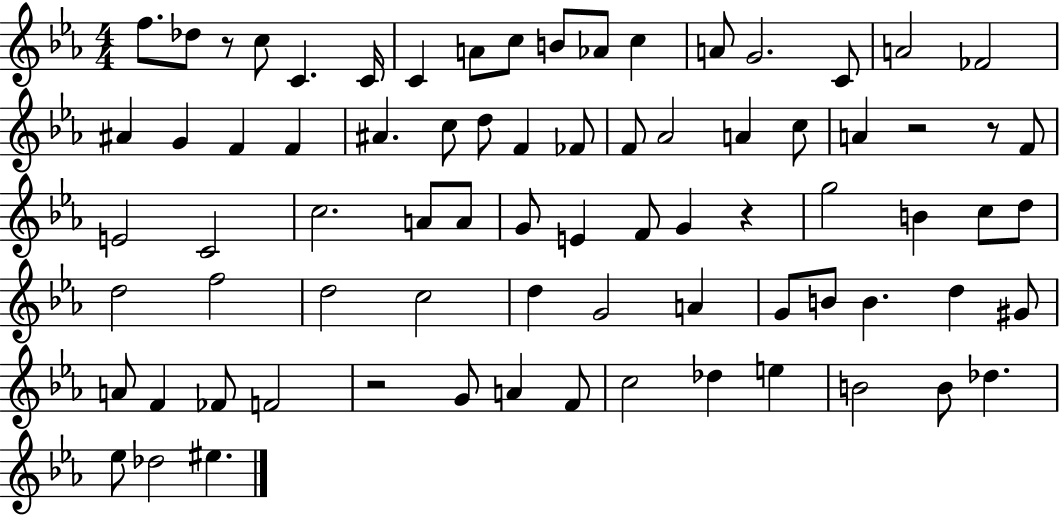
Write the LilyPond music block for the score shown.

{
  \clef treble
  \numericTimeSignature
  \time 4/4
  \key ees \major
  f''8. des''8 r8 c''8 c'4. c'16 | c'4 a'8 c''8 b'8 aes'8 c''4 | a'8 g'2. c'8 | a'2 fes'2 | \break ais'4 g'4 f'4 f'4 | ais'4. c''8 d''8 f'4 fes'8 | f'8 aes'2 a'4 c''8 | a'4 r2 r8 f'8 | \break e'2 c'2 | c''2. a'8 a'8 | g'8 e'4 f'8 g'4 r4 | g''2 b'4 c''8 d''8 | \break d''2 f''2 | d''2 c''2 | d''4 g'2 a'4 | g'8 b'8 b'4. d''4 gis'8 | \break a'8 f'4 fes'8 f'2 | r2 g'8 a'4 f'8 | c''2 des''4 e''4 | b'2 b'8 des''4. | \break ees''8 des''2 eis''4. | \bar "|."
}